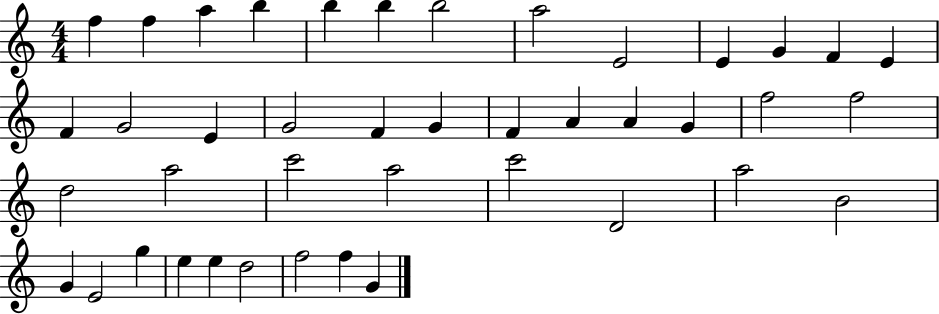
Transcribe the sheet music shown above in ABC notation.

X:1
T:
M:4/4
L:1/8
K:C
f2 f2 a2 b2 | b2 b2 b4 | a4 E4 | E2 G2 F2 E2 |
F2 G4 E2 | G4 F2 G2 | F2 A2 A2 G2 | f4 f4 |
d4 a4 | c'4 a4 | c'4 D4 | a4 B4 |
G2 E4 g2 | e2 e2 d4 | f4 f2 G2 |]